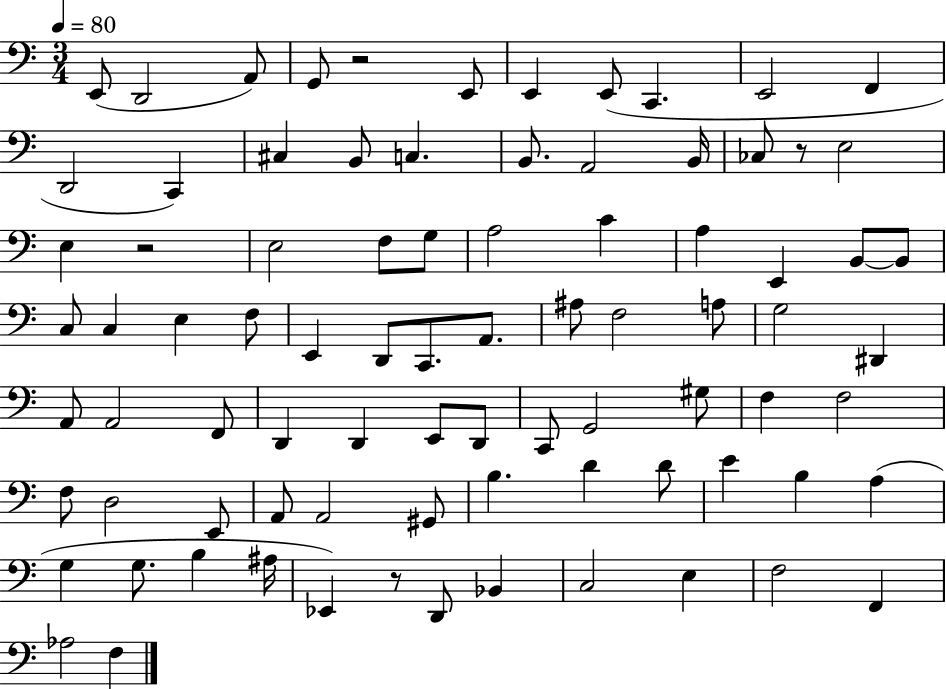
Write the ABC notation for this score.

X:1
T:
M:3/4
L:1/8
Q:1/4=80
K:C clef=bass
(E,, D,,4 A,,) | G,, z4 E,, | E,,2 (E,, C,,3 | E,,4 F,,2 |
D,,4 C,,2) | ^C,2 B,, =C,3 | B,,3/2 A,,4 B,,/2 | _C, z E,4 |
E,2 z4 | E,4 F, G, | A,4 C2 | A,2 E,,2 B,,- B,, |
C, C,2 E,2 F, | E,,2 D,, C,,3/2 A,,3/2 | ^A, F,4 =A, | G,4 ^D,,2 |
A,, A,,4 F,, | D,,2 D,,2 E,, D,, | C,, G,,4 ^G, | F,2 F,4 |
F, D,4 E,, | A,, A,,4 ^G,, | B,3 D2 D | E2 B,2 (A,2 |
G,2 G,3/2 B,2 ^A,/2 | _E,,2) z D,, _B,,2 | C,4 E,2 | F,4 F,,2 |
_A,4 F,2 |]